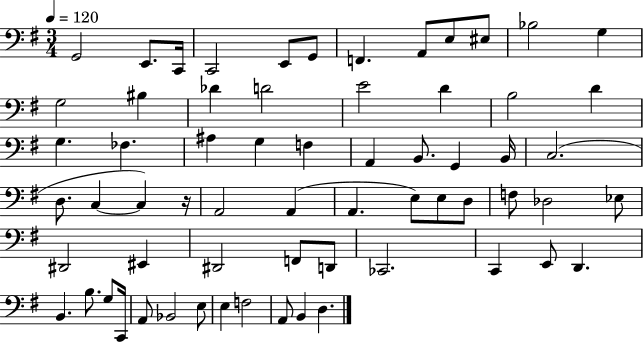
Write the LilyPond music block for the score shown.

{
  \clef bass
  \numericTimeSignature
  \time 3/4
  \key g \major
  \tempo 4 = 120
  g,2 e,8. c,16 | c,2 e,8 g,8 | f,4. a,8 e8 eis8 | bes2 g4 | \break g2 bis4 | des'4 d'2 | e'2 d'4 | b2 d'4 | \break g4. fes4. | ais4 g4 f4 | a,4 b,8. g,4 b,16 | c2.( | \break d8. c4~ c4) r16 | a,2 a,4( | a,4. e8) e8 d8 | f8 des2 ees8 | \break dis,2 eis,4 | dis,2 f,8 d,8 | ces,2. | c,4 e,8 d,4. | \break b,4. b8. g8 c,16 | a,8 bes,2 e8 | e4 f2 | a,8 b,4 d4. | \break \bar "|."
}